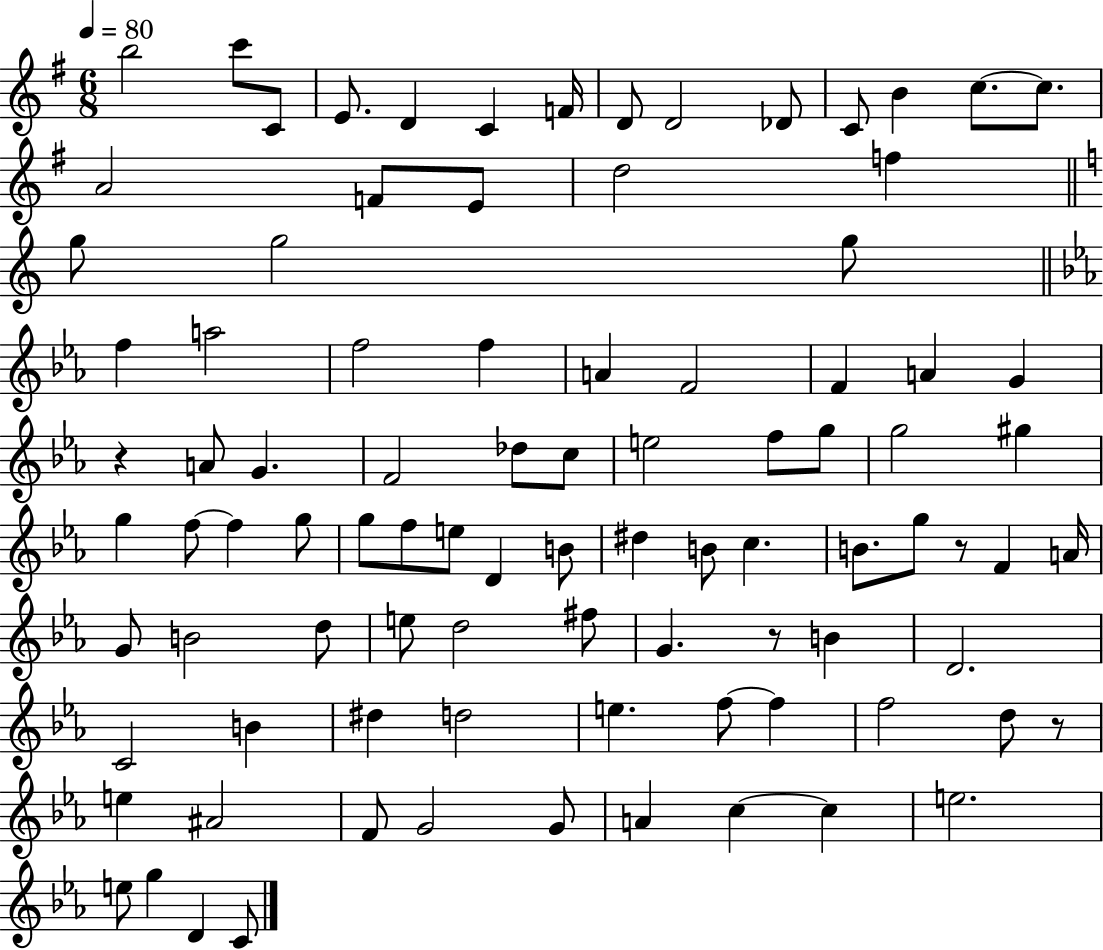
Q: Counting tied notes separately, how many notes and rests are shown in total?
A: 92